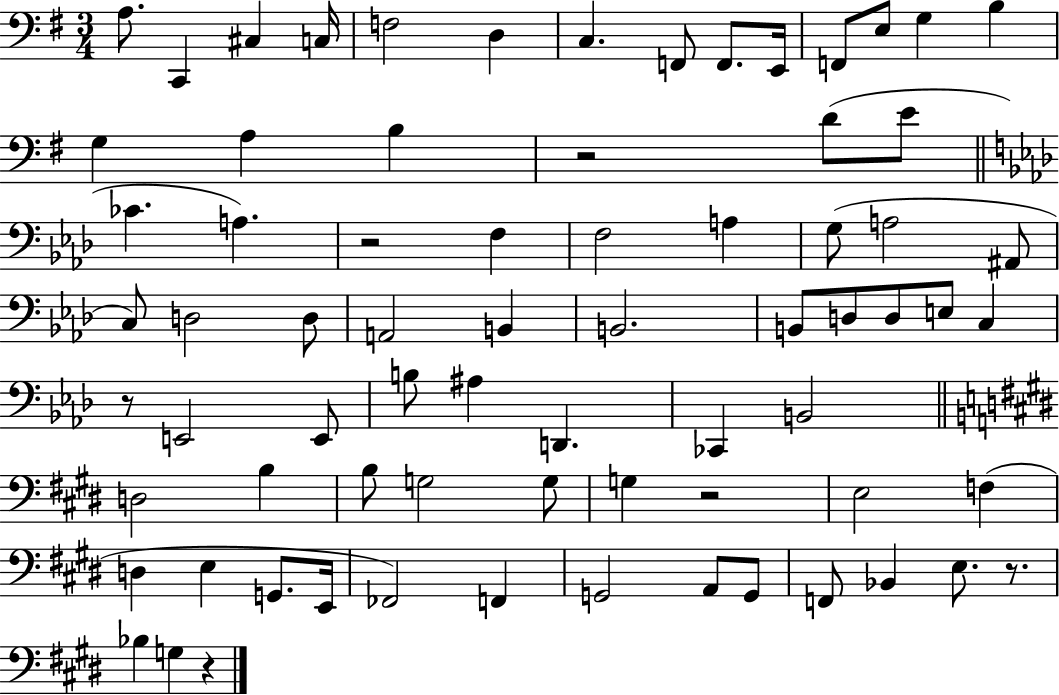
A3/e. C2/q C#3/q C3/s F3/h D3/q C3/q. F2/e F2/e. E2/s F2/e E3/e G3/q B3/q G3/q A3/q B3/q R/h D4/e E4/e Cb4/q. A3/q. R/h F3/q F3/h A3/q G3/e A3/h A#2/e C3/e D3/h D3/e A2/h B2/q B2/h. B2/e D3/e D3/e E3/e C3/q R/e E2/h E2/e B3/e A#3/q D2/q. Cb2/q B2/h D3/h B3/q B3/e G3/h G3/e G3/q R/h E3/h F3/q D3/q E3/q G2/e. E2/s Fb2/h F2/q G2/h A2/e G2/e F2/e Bb2/q E3/e. R/e. Bb3/q G3/q R/q